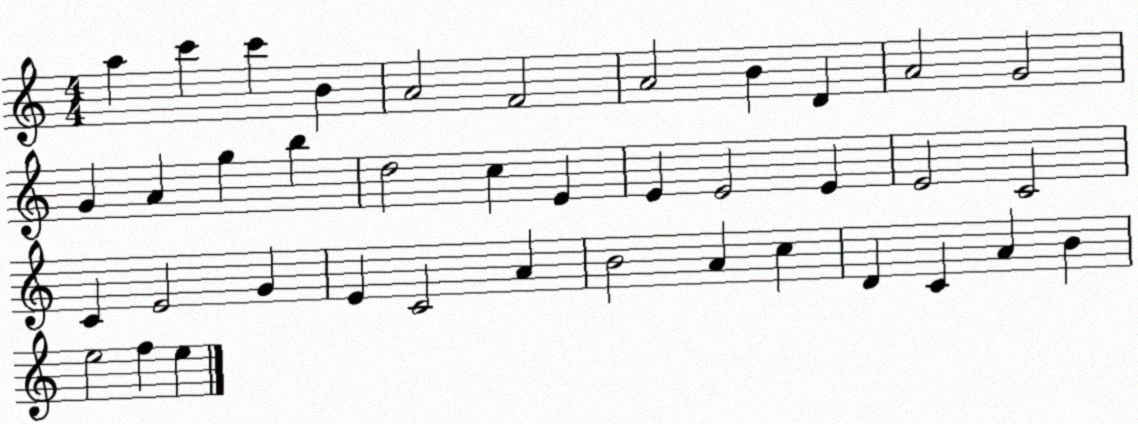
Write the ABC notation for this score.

X:1
T:
M:4/4
L:1/8
K:C
a2 c'2 c'2 B2 | A4 F4 | A4 B2 D2 | A4 G4 |
G2 A2 g2 b2 | d4 c2 E2 | E2 E4 E2 | E4 C4 |
C2 E4 G2 | E2 C4 A2 | B4 A2 c2 | D2 C2 A2 B2 |
e4 f2 e2 |]